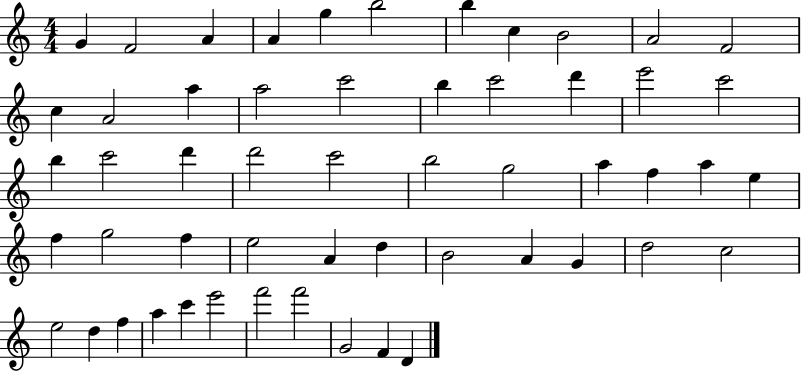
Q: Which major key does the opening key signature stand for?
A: C major